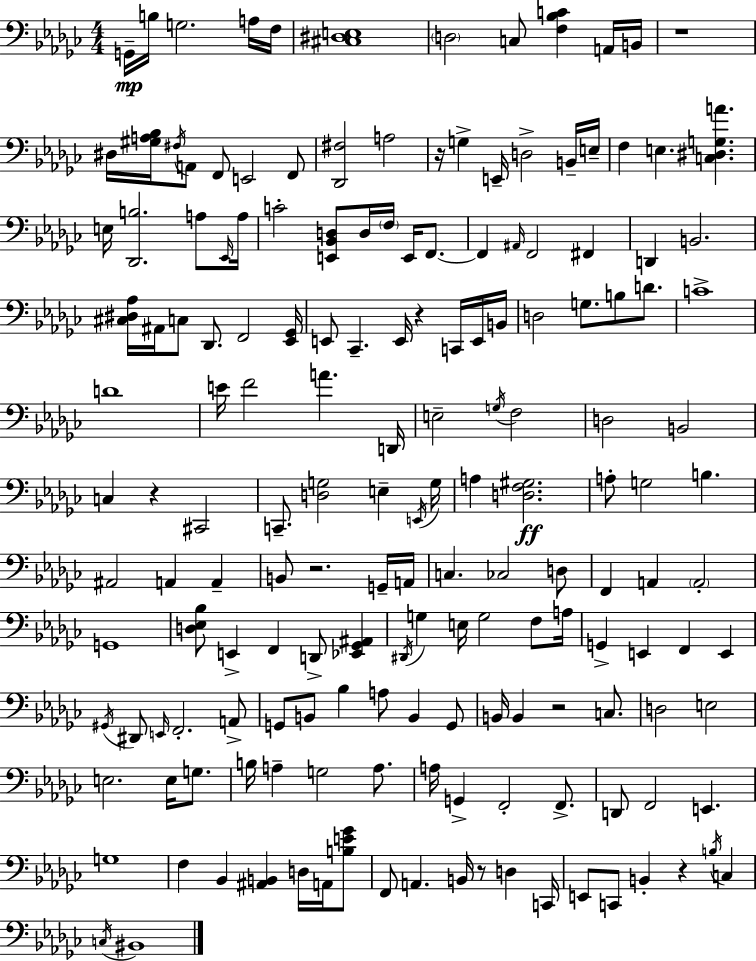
G2/s B3/s G3/h. A3/s F3/s [C#3,D#3,E3]/w D3/h C3/e [F3,Bb3,C4]/q A2/s B2/s R/w D#3/s [G#3,A3,Bb3]/s {F#3/s} A2/e F2/e E2/h F2/e [Db2,F#3]/h A3/h R/s G3/q E2/s D3/h B2/s E3/s F3/q E3/q. [C3,D#3,G3,A4]/q. E3/s [Db2,B3]/h. A3/e {Eb2/s} A3/s C4/h [E2,Bb2,D3]/e D3/s F3/s E2/s F2/e. F2/q {A#2/s} F2/h F#2/q D2/q B2/h. [C#3,D#3,Ab3]/s A#2/s C3/e Db2/e. F2/h [Eb2,Gb2]/s E2/e Cb2/q. E2/s R/q C2/s E2/s B2/s D3/h G3/e. B3/e D4/e. C4/w D4/w E4/s F4/h A4/q. D2/s E3/h {G3/s} F3/h D3/h B2/h C3/q R/q C#2/h C2/e. [D3,G3]/h E3/q {E2/s} G3/s A3/q [D3,F3,G#3]/h. A3/e G3/h B3/q. A#2/h A2/q A2/q B2/e R/h. G2/s A2/s C3/q. Cb3/h D3/e F2/q A2/q A2/h G2/w [D3,Eb3,Bb3]/e E2/q F2/q D2/e [Eb2,Gb2,A#2]/q {D#2/s} G3/q E3/s G3/h F3/e A3/s G2/q E2/q F2/q E2/q {G#2/s} D#2/e {E2/s} F2/h. A2/e G2/e B2/e Bb3/q A3/e B2/q G2/e B2/s B2/q R/h C3/e. D3/h E3/h E3/h. E3/s G3/e. B3/s A3/q G3/h A3/e. A3/s G2/q F2/h F2/e. D2/e F2/h E2/q. G3/w F3/q Bb2/q [A#2,B2]/q D3/s A2/s [B3,E4,Gb4]/e F2/e A2/q. B2/s R/e D3/q C2/s E2/e C2/e B2/q R/q {B3/s} C3/q {C3/s} B#2/w